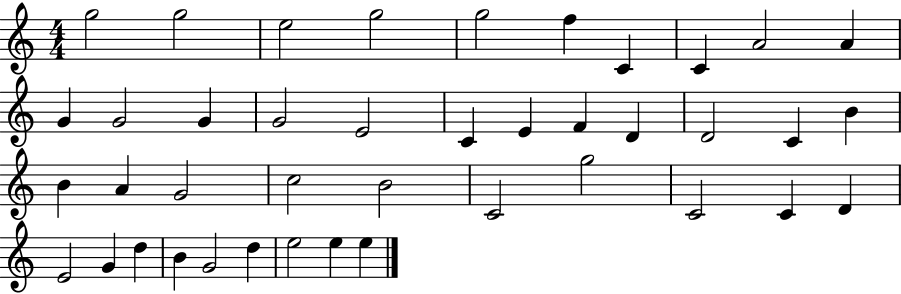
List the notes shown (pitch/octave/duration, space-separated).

G5/h G5/h E5/h G5/h G5/h F5/q C4/q C4/q A4/h A4/q G4/q G4/h G4/q G4/h E4/h C4/q E4/q F4/q D4/q D4/h C4/q B4/q B4/q A4/q G4/h C5/h B4/h C4/h G5/h C4/h C4/q D4/q E4/h G4/q D5/q B4/q G4/h D5/q E5/h E5/q E5/q